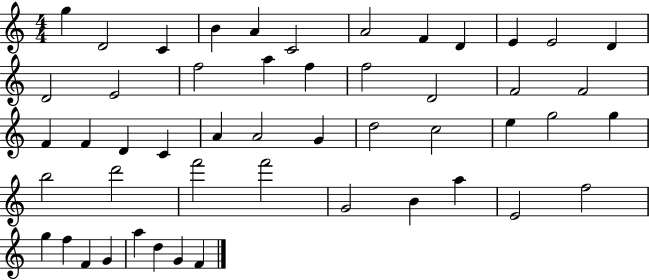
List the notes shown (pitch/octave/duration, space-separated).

G5/q D4/h C4/q B4/q A4/q C4/h A4/h F4/q D4/q E4/q E4/h D4/q D4/h E4/h F5/h A5/q F5/q F5/h D4/h F4/h F4/h F4/q F4/q D4/q C4/q A4/q A4/h G4/q D5/h C5/h E5/q G5/h G5/q B5/h D6/h F6/h F6/h G4/h B4/q A5/q E4/h F5/h G5/q F5/q F4/q G4/q A5/q D5/q G4/q F4/q